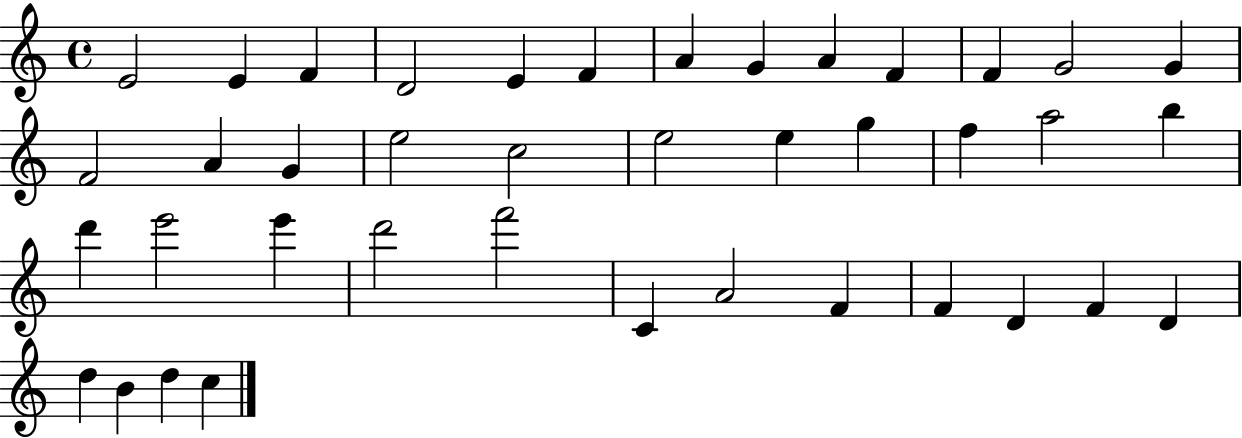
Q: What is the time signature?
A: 4/4